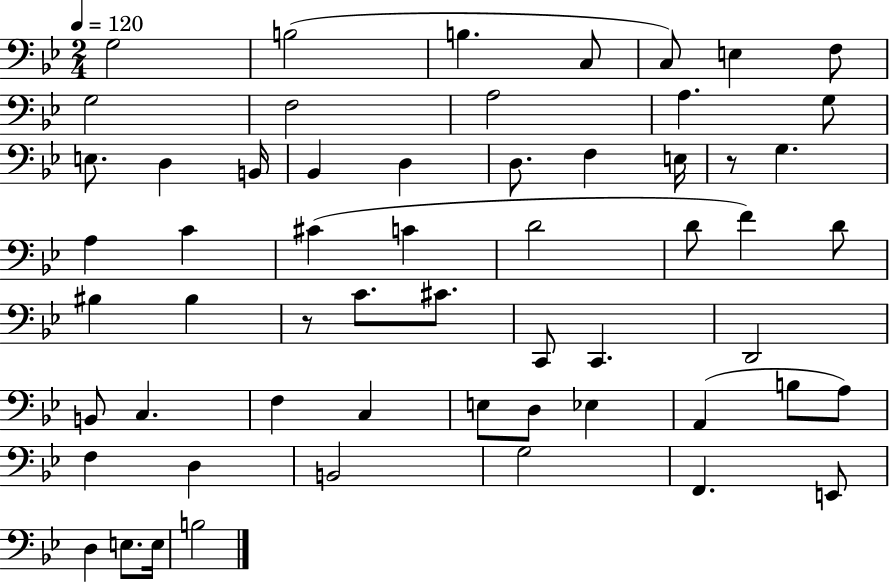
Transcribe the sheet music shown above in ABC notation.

X:1
T:
M:2/4
L:1/8
Q:1/4=120
K:Bb clef=bass
G,4 | (=B,4 | =B,3 C, | C,) =E,2 F, |
G,4 | F,4 | A,4 | A,3 G, |
=E,3/2 D,2 =B,,/2 | B,,2 D,2 | D,3/2 F,2 =E,/2 | z G,3 |
A,2 C2 | (^C2 =C2 | D4 | D F2) D |
^B,2 ^B,2 | z C3/2 ^C3/2 | C,, C,,3 | D,,4 |
=B,, C,3 | F,2 C,2 | =E, D, _E,2 | (A,,2 =B, A,) |
F,2 D,2 | =B,,4 | G,4 | F,,3 =E,, |
D,2 =E,3/2 =E,/2 | =B,4 |]